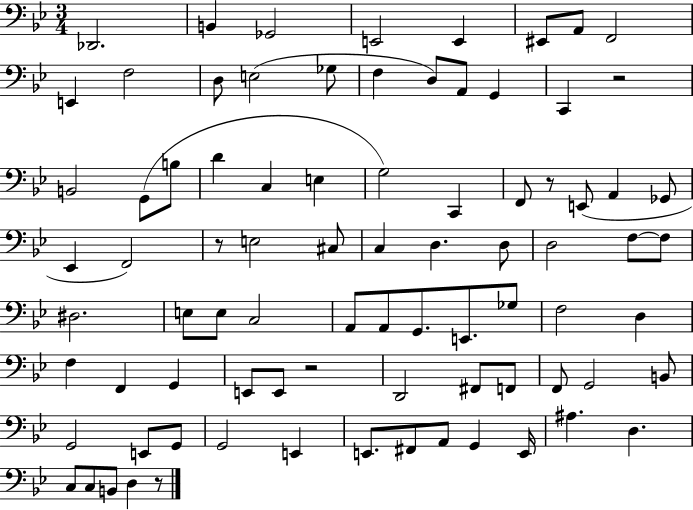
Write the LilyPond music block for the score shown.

{
  \clef bass
  \numericTimeSignature
  \time 3/4
  \key bes \major
  des,2. | b,4 ges,2 | e,2 e,4 | eis,8 a,8 f,2 | \break e,4 f2 | d8 e2( ges8 | f4 d8) a,8 g,4 | c,4 r2 | \break b,2 g,8( b8 | d'4 c4 e4 | g2) c,4 | f,8 r8 e,8( a,4 ges,8 | \break ees,4 f,2) | r8 e2 cis8 | c4 d4. d8 | d2 f8~ f8 | \break dis2. | e8 e8 c2 | a,8 a,8 g,8. e,8. ges8 | f2 d4 | \break f4 f,4 g,4 | e,8 e,8 r2 | d,2 fis,8 f,8 | f,8 g,2 b,8 | \break g,2 e,8 g,8 | g,2 e,4 | e,8. fis,8 a,8 g,4 e,16 | ais4. d4. | \break c8 c8 b,8 d4 r8 | \bar "|."
}